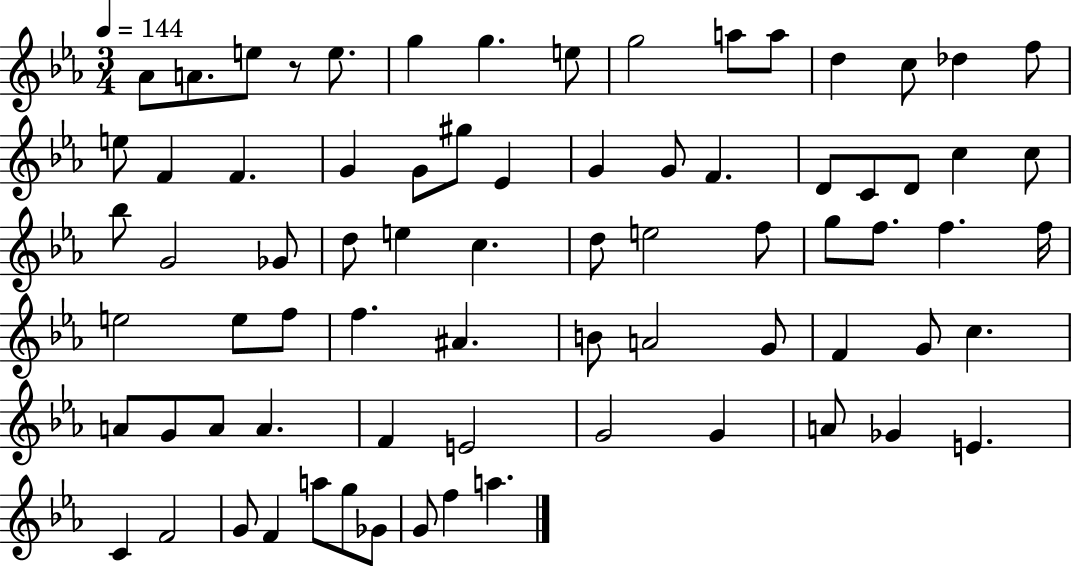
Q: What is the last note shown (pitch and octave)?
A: A5